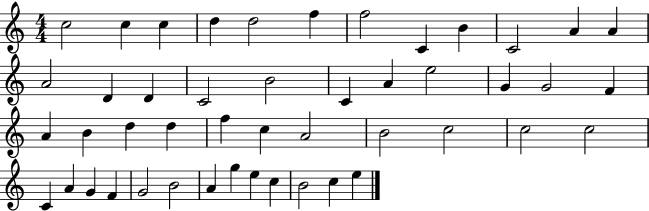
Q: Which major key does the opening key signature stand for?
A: C major